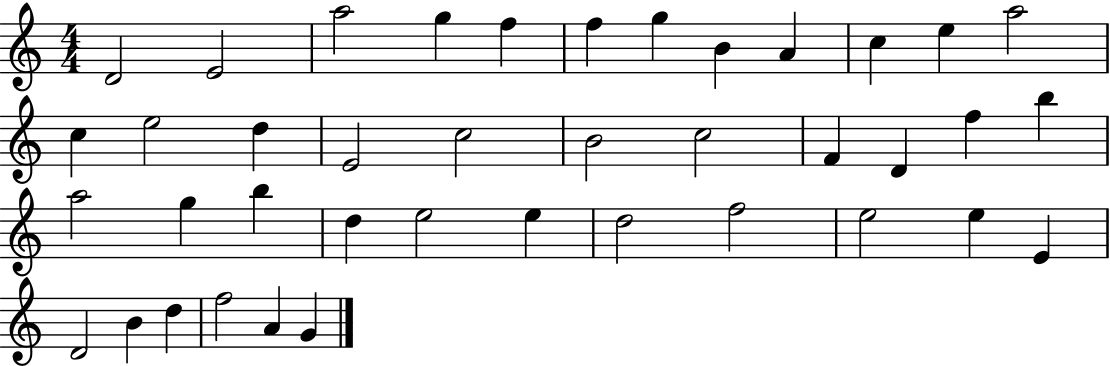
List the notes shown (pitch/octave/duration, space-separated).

D4/h E4/h A5/h G5/q F5/q F5/q G5/q B4/q A4/q C5/q E5/q A5/h C5/q E5/h D5/q E4/h C5/h B4/h C5/h F4/q D4/q F5/q B5/q A5/h G5/q B5/q D5/q E5/h E5/q D5/h F5/h E5/h E5/q E4/q D4/h B4/q D5/q F5/h A4/q G4/q